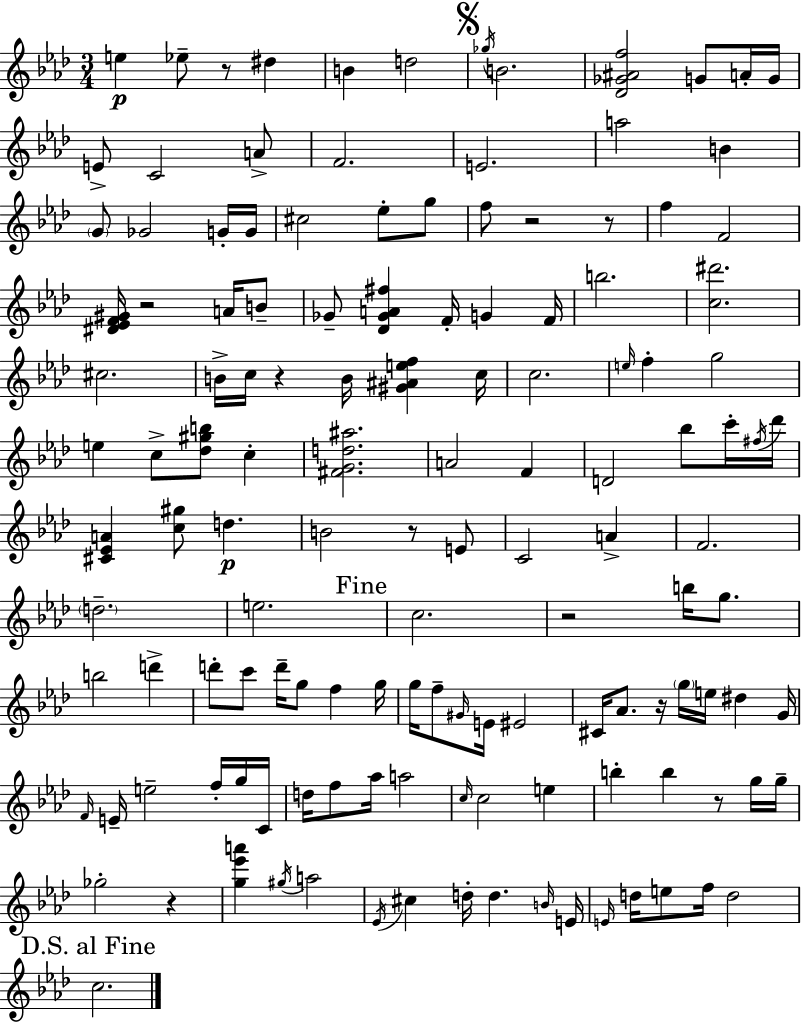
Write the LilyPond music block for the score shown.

{
  \clef treble
  \numericTimeSignature
  \time 3/4
  \key aes \major
  e''4\p ees''8-- r8 dis''4 | b'4 d''2 | \mark \markup { \musicglyph "scripts.segno" } \acciaccatura { ges''16 } b'2. | <des' ges' ais' f''>2 g'8 a'16-. g'16 | \break e'8-> c'2 a'8-> | f'2. | e'2. | a''2 b'4 | \break \parenthesize g'8 ges'2 g'16-. g'16 | cis''2 ees''8-. g''8 | f''8 r2 r8 | f''4 f'2 | \break <dis' ees' f' gis'>16 r2 a'16 b'8-- | ges'8-- <des' ges' a' fis''>4 f'16-. g'4 f'16 | b''2. | <c'' dis'''>2. | \break cis''2. | b'16-> c''16 r4 b'16 <gis' ais' e'' f''>4 c''16 | c''2. | \grace { e''16 } f''4-. g''2 | \break e''4 c''8-> <des'' gis'' b''>8 c''4-. | <fis' g' d'' ais''>2. | a'2 f'4 | d'2 bes''8 c'''16-. \acciaccatura { fis''16 } des'''16 | \break <cis' ees' a'>4 <c'' gis''>8 d''4.\p | b'2 r8 e'8 | c'2 a'4-> | f'2. | \break \parenthesize d''2.-- | e''2. | \once \override Score.RehearsalMark.break-visibility = #begin-of-line-invisible \once \override Score.RehearsalMark.self-alignment-X = #RIGHT \mark "Fine" c''2. | r2 b''16 g''8. | \break b''2 d'''4-> | d'''8-. c'''8 d'''16-- g''8 f''4 g''16 | g''16 f''8-- \grace { gis'16 } e'16 eis'2 | cis'16 aes'8. r16 \parenthesize g''16 e''16 dis''4 g'16 | \break \grace { f'16 } e'16-- e''2-- f''16-. g''16 c'16 | d''16 f''8 aes''16 a''2 | \grace { c''16 } c''2 e''4 | b''4-. b''4 r8 g''16 g''16-- | \break ges''2-. r4 | <g'' ees''' a'''>4 \acciaccatura { gis''16 } a''2 | \acciaccatura { ees'16 } cis''4 d''16-. d''4. \grace { b'16 } e'16 | \grace { e'16 } d''16 e''8 f''16 d''2 | \break c''2. | \once \override Score.RehearsalMark.break-visibility = #begin-of-line-invisible \once \override Score.RehearsalMark.self-alignment-X = #RIGHT \mark "D.S. al Fine" \bar "|."
}